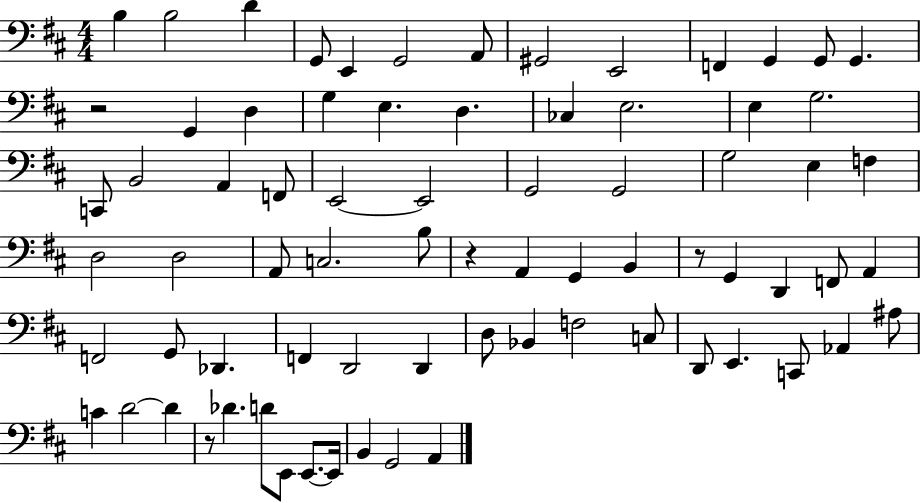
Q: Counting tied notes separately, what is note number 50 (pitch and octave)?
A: D2